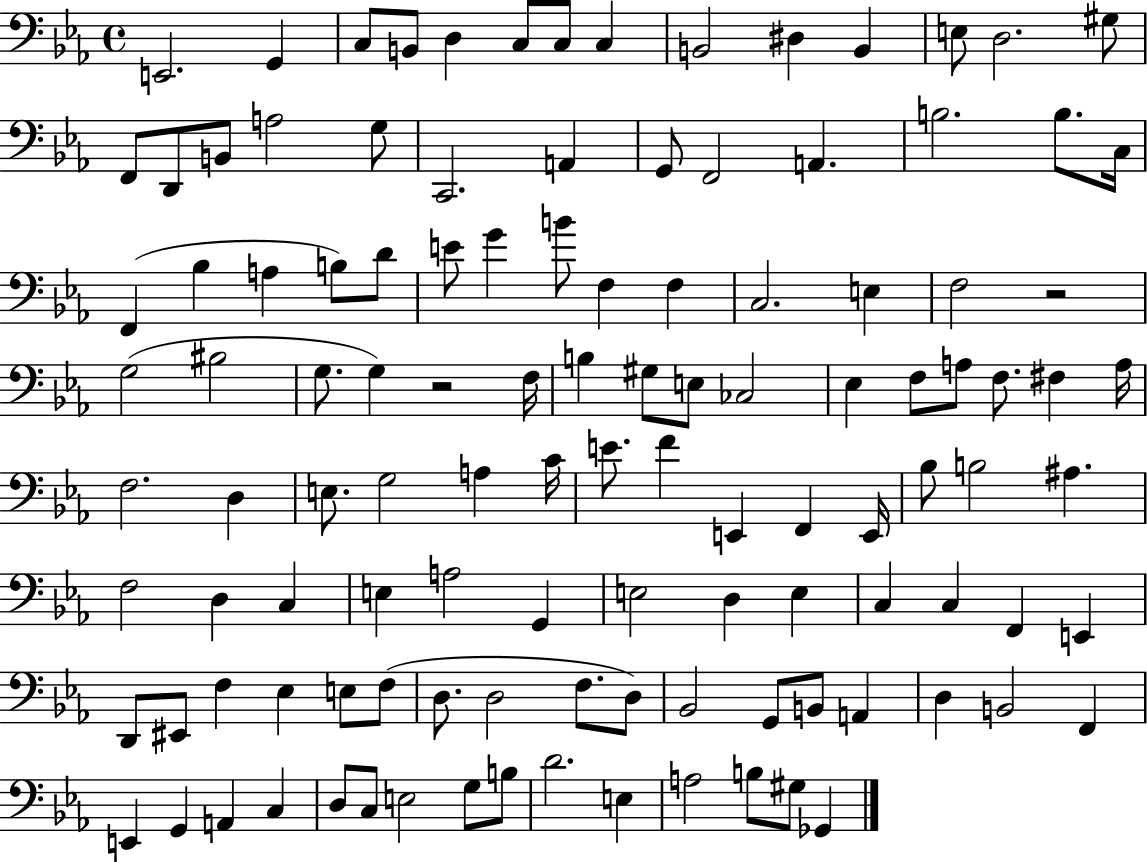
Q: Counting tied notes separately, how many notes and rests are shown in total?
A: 116